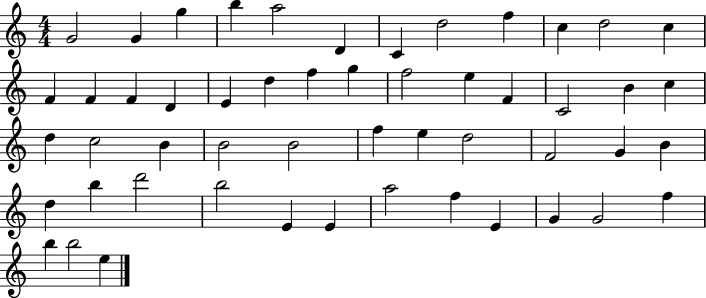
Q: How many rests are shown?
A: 0